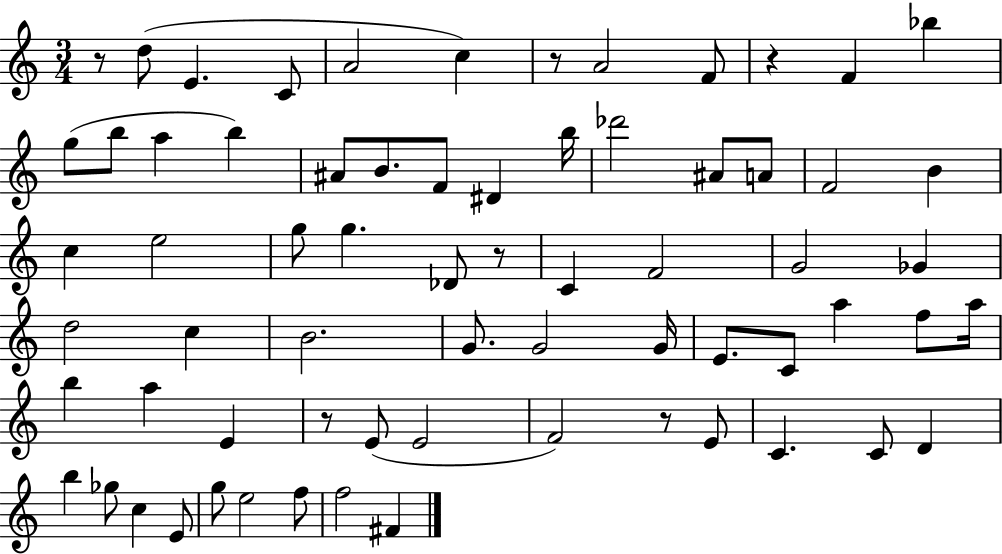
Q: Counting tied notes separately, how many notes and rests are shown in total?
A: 68